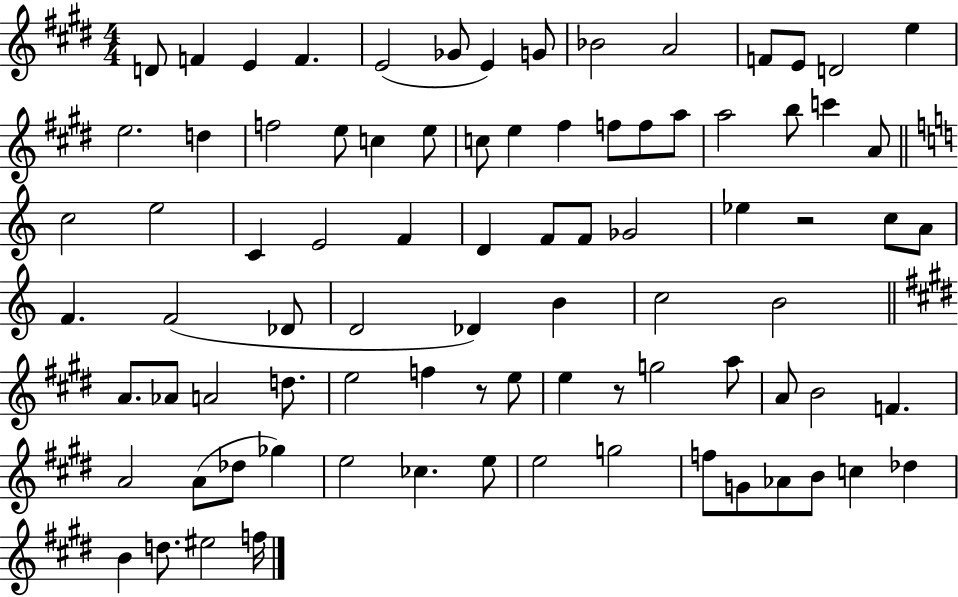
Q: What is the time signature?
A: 4/4